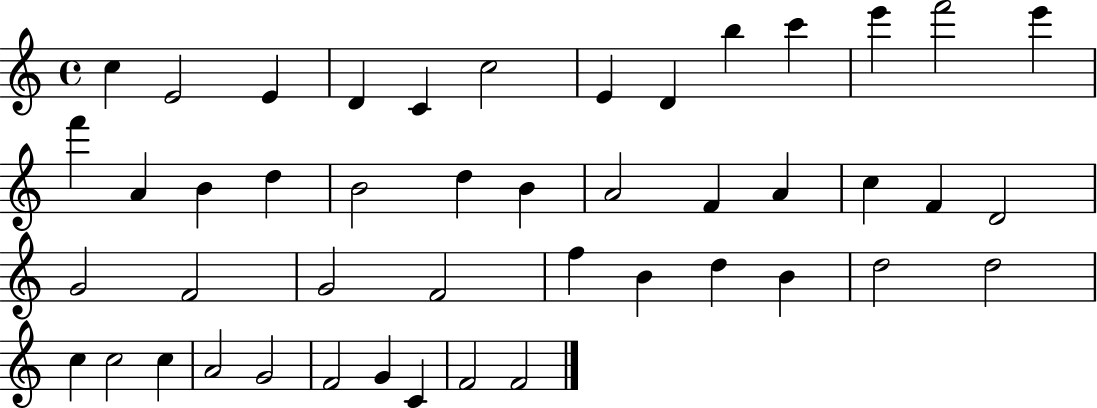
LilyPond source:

{
  \clef treble
  \time 4/4
  \defaultTimeSignature
  \key c \major
  c''4 e'2 e'4 | d'4 c'4 c''2 | e'4 d'4 b''4 c'''4 | e'''4 f'''2 e'''4 | \break f'''4 a'4 b'4 d''4 | b'2 d''4 b'4 | a'2 f'4 a'4 | c''4 f'4 d'2 | \break g'2 f'2 | g'2 f'2 | f''4 b'4 d''4 b'4 | d''2 d''2 | \break c''4 c''2 c''4 | a'2 g'2 | f'2 g'4 c'4 | f'2 f'2 | \break \bar "|."
}